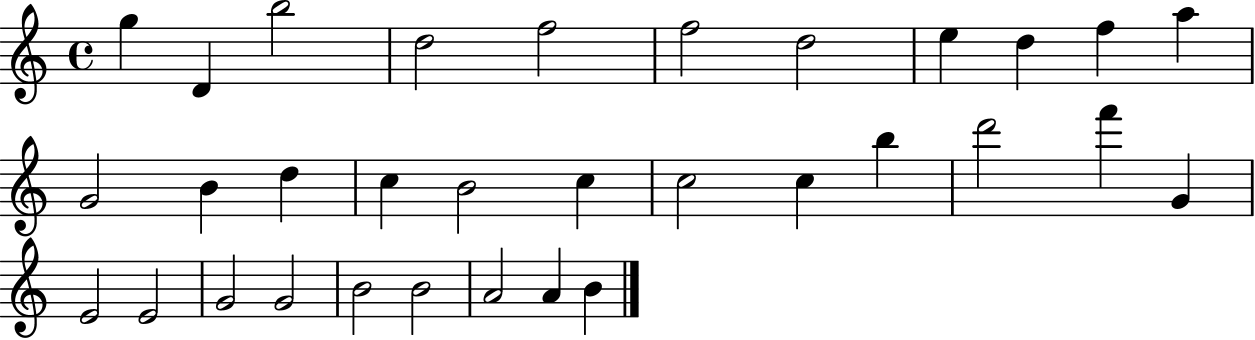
X:1
T:
M:C
L:1/8
K:C
g2 D2 b4 | d4 f4 | f4 d4 | e2 d2 f2 a2 |
G4 B2 d2 | c2 B4 c2 | c4 c2 b2 | d'4 f'2 G2 |
E4 E4 | G4 G4 | B4 B4 | A4 A2 B2 |]